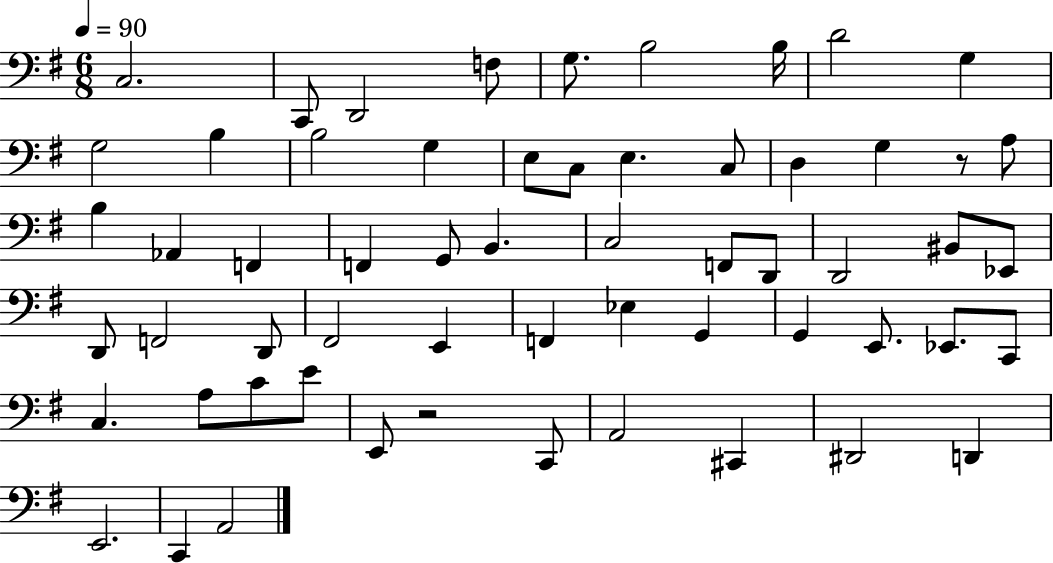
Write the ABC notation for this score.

X:1
T:
M:6/8
L:1/8
Q:1/4=90
K:G clef=bass
C,6 | C,, D,,4 =F, | G,3/2 B,4 B,/2 | D4 G,2 |
G,4 B,2 | B,4 G,2 | E, C, E,3 C, | D,2 G,2 z A, |
B,2 _A,,2 =F,,2 | =F,,2 G,, B,,3 | C,4 =F,, D,, | D,,4 ^B,, _E,, |
D,, =F,,4 D,, | F,,4 E,,2 | =F,,2 _E,2 G,,2 | G,,2 E,,3/2 _E,,3/2 C,, |
C,3 A, C E | E,, z4 C,, | A,,4 ^C,,2 | ^D,,4 =D,,2 |
E,,6 | C,,2 A,,4 |]